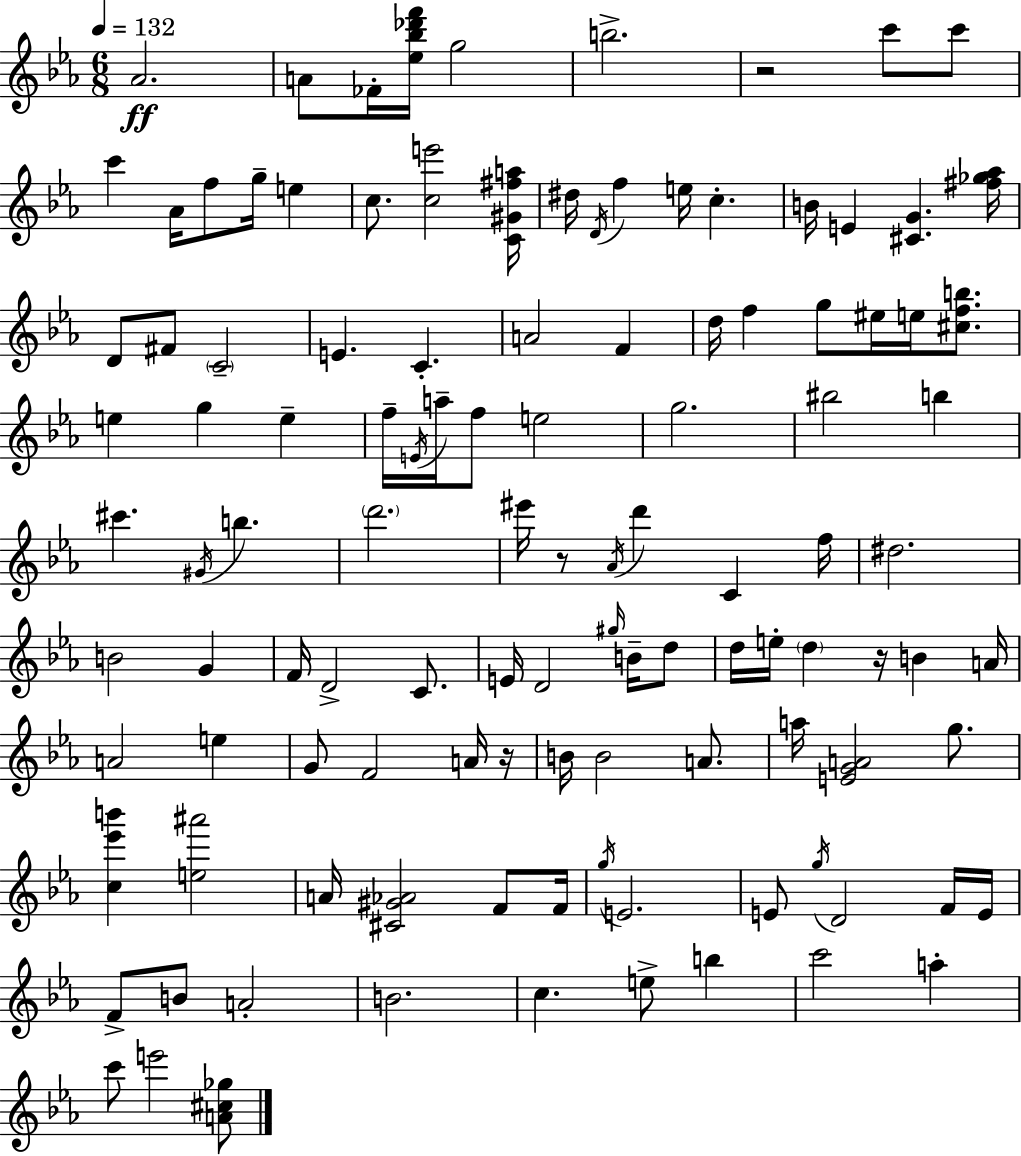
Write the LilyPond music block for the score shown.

{
  \clef treble
  \numericTimeSignature
  \time 6/8
  \key ees \major
  \tempo 4 = 132
  aes'2.\ff | a'8 fes'16-. <ees'' bes'' des''' f'''>16 g''2 | b''2.-> | r2 c'''8 c'''8 | \break c'''4 aes'16 f''8 g''16-- e''4 | c''8. <c'' e'''>2 <c' gis' fis'' a''>16 | dis''16 \acciaccatura { d'16 } f''4 e''16 c''4.-. | b'16 e'4 <cis' g'>4. <fis'' ges'' aes''>16 | \break d'8 fis'8 \parenthesize c'2-- | e'4. c'4.-. | a'2 f'4 | d''16 f''4 g''8 eis''16 e''16 <cis'' f'' b''>8. | \break e''4 g''4 e''4-- | f''16-- \acciaccatura { e'16 } a''16-- f''8 e''2 | g''2. | bis''2 b''4 | \break cis'''4. \acciaccatura { gis'16 } b''4. | \parenthesize d'''2. | eis'''16 r8 \acciaccatura { aes'16 } d'''4 c'4 f''16 | dis''2. | \break b'2 g'4 | f'16 d'2-> c'8. | e'16 d'2 \grace { gis''16 } b'16-- d''8 | d''16 e''16-. \parenthesize d''4 r16 b'4 a'16 | \break a'2 e''4 | g'8 f'2 a'16 r16 | b'16 b'2 a'8. | a''16 <e' g' a'>2 g''8. | \break <c'' ees''' b'''>4 <e'' ais'''>2 | a'16 <cis' gis' aes'>2 f'8 f'16 | \acciaccatura { g''16 } e'2. | e'8 \acciaccatura { g''16 } d'2 f'16 e'16 | \break f'8-> b'8 a'2-. | b'2. | c''4. e''8-> b''4 | c'''2 a''4-. | \break c'''8 e'''2 <a' cis'' ges''>8 | \bar "|."
}